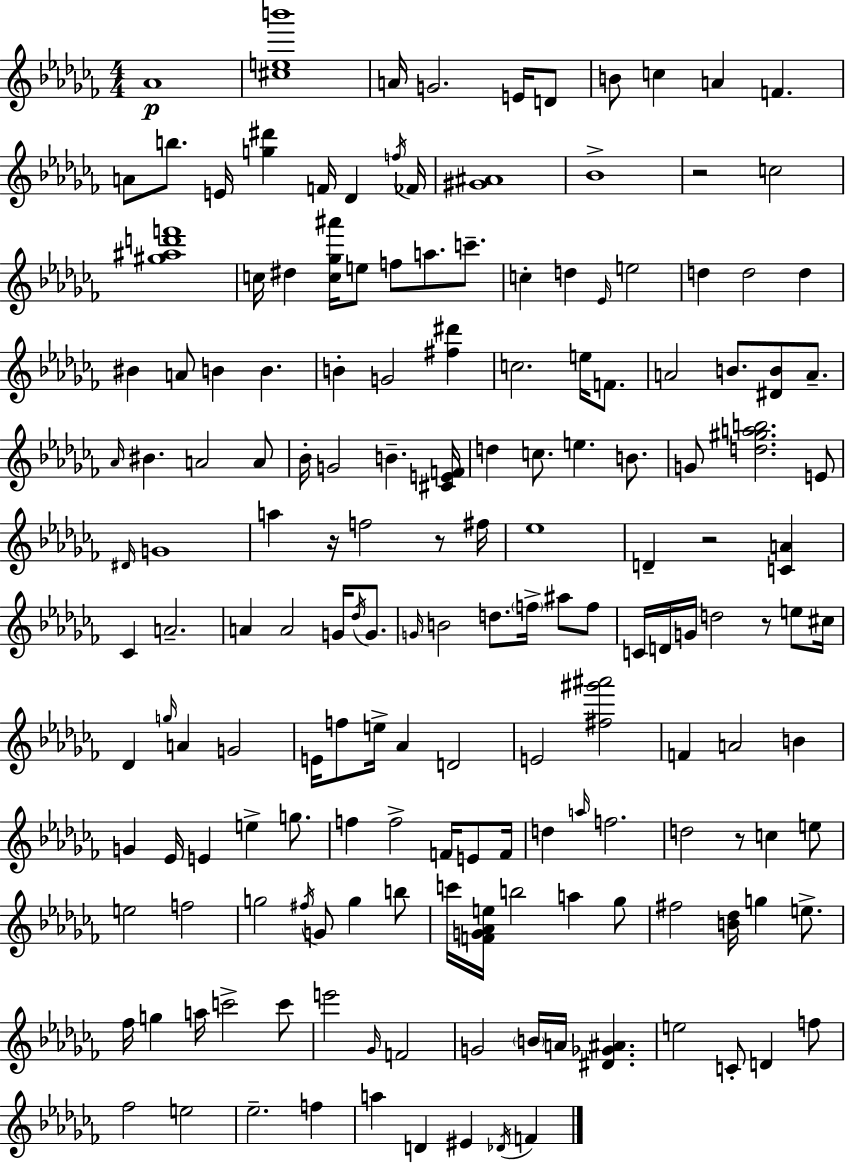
Ab4/w [C#5,E5,B6]/w A4/s G4/h. E4/s D4/e B4/e C5/q A4/q F4/q. A4/e B5/e. E4/s [G5,D#6]/q F4/s Db4/q {F5/s} Fb4/s [G#4,A#4]/w Bb4/w R/h C5/h [G#5,A#5,D6,F6]/w C5/s D#5/q [C5,Gb5,A#6]/s E5/e F5/e A5/e. C6/e. C5/q D5/q {Eb4/s} E5/h D5/q D5/h D5/q B#4/q A4/e B4/q B4/q. B4/q G4/h [F#5,D#6]/q C5/h. E5/s F4/e. A4/h B4/e. [D#4,B4]/e A4/e. {Ab4/s} B#4/q. A4/h A4/e Bb4/s G4/h B4/q. [C#4,E4,F4]/s D5/q C5/e. E5/q. B4/e. G4/e [D5,G#5,A5,B5]/h. E4/e {D#4/s} G4/w A5/q R/s F5/h R/e F#5/s Eb5/w D4/q R/h [C4,A4]/q Cb4/q A4/h. A4/q A4/h G4/s {Db5/s} G4/e. {G4/s} B4/h D5/e. F5/s A#5/e F5/e C4/s D4/s G4/s D5/h R/e E5/e C#5/s Db4/q {G5/s} A4/q G4/h E4/s F5/e E5/s Ab4/q D4/h E4/h [F#5,G#6,A#6]/h F4/q A4/h B4/q G4/q Eb4/s E4/q E5/q G5/e. F5/q F5/h F4/s E4/e F4/s D5/q {A5/s} F5/h. D5/h R/e C5/q E5/e E5/h F5/h G5/h {F#5/s} G4/e G5/q B5/e C6/s [F4,G4,Ab4,E5]/s B5/h A5/q Gb5/e F#5/h [B4,Db5]/s G5/q E5/e. Fb5/s G5/q A5/s C6/h C6/e E6/h {Gb4/s} F4/h G4/h B4/s A4/s [D#4,Gb4,A#4]/q. E5/h C4/e D4/q F5/e Fb5/h E5/h Eb5/h. F5/q A5/q D4/q E#4/q {Db4/s} F4/q